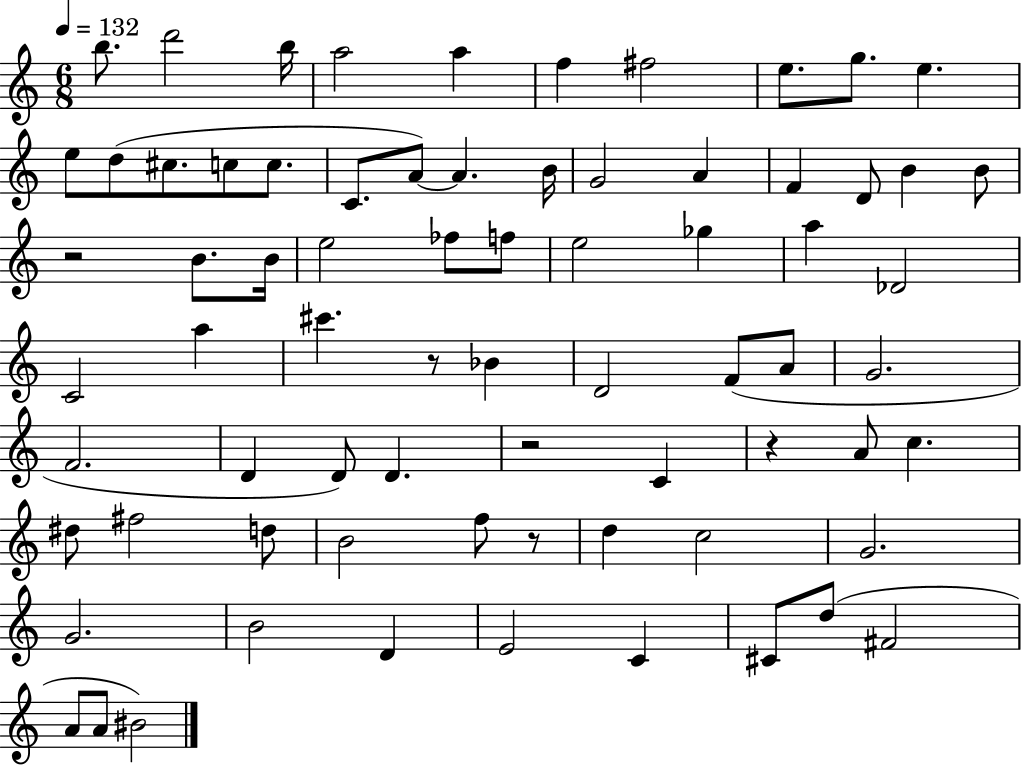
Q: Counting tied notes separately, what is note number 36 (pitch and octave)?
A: A5